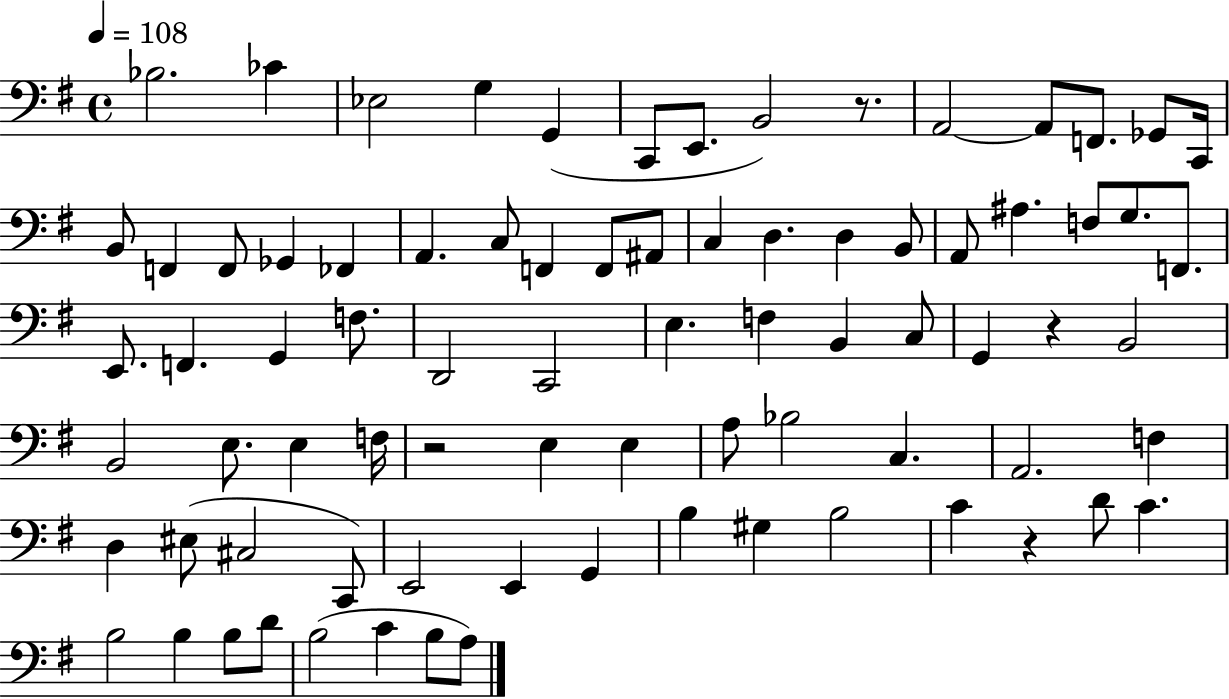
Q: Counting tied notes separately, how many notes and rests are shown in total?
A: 80